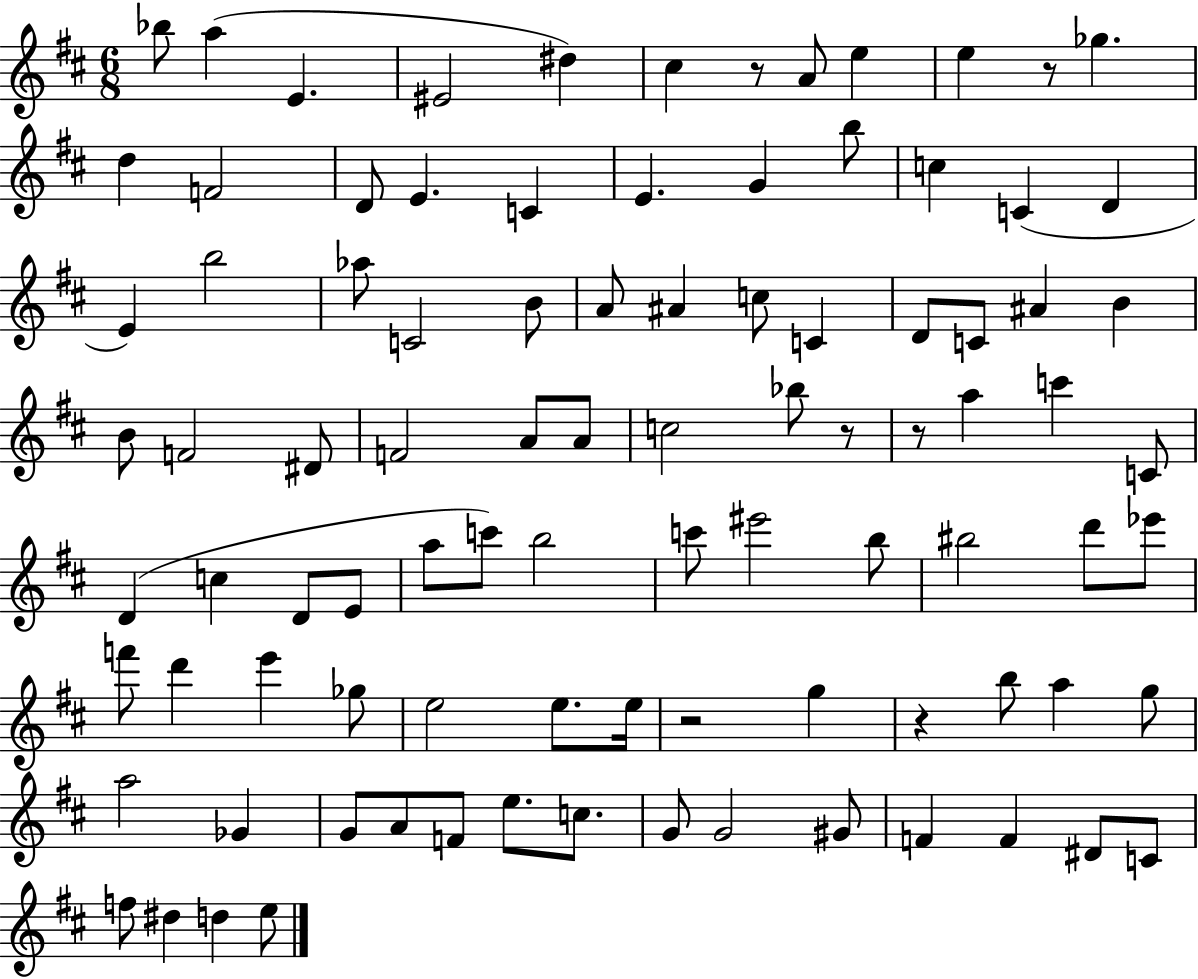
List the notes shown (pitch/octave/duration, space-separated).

Bb5/e A5/q E4/q. E#4/h D#5/q C#5/q R/e A4/e E5/q E5/q R/e Gb5/q. D5/q F4/h D4/e E4/q. C4/q E4/q. G4/q B5/e C5/q C4/q D4/q E4/q B5/h Ab5/e C4/h B4/e A4/e A#4/q C5/e C4/q D4/e C4/e A#4/q B4/q B4/e F4/h D#4/e F4/h A4/e A4/e C5/h Bb5/e R/e R/e A5/q C6/q C4/e D4/q C5/q D4/e E4/e A5/e C6/e B5/h C6/e E#6/h B5/e B#5/h D6/e Eb6/e F6/e D6/q E6/q Gb5/e E5/h E5/e. E5/s R/h G5/q R/q B5/e A5/q G5/e A5/h Gb4/q G4/e A4/e F4/e E5/e. C5/e. G4/e G4/h G#4/e F4/q F4/q D#4/e C4/e F5/e D#5/q D5/q E5/e